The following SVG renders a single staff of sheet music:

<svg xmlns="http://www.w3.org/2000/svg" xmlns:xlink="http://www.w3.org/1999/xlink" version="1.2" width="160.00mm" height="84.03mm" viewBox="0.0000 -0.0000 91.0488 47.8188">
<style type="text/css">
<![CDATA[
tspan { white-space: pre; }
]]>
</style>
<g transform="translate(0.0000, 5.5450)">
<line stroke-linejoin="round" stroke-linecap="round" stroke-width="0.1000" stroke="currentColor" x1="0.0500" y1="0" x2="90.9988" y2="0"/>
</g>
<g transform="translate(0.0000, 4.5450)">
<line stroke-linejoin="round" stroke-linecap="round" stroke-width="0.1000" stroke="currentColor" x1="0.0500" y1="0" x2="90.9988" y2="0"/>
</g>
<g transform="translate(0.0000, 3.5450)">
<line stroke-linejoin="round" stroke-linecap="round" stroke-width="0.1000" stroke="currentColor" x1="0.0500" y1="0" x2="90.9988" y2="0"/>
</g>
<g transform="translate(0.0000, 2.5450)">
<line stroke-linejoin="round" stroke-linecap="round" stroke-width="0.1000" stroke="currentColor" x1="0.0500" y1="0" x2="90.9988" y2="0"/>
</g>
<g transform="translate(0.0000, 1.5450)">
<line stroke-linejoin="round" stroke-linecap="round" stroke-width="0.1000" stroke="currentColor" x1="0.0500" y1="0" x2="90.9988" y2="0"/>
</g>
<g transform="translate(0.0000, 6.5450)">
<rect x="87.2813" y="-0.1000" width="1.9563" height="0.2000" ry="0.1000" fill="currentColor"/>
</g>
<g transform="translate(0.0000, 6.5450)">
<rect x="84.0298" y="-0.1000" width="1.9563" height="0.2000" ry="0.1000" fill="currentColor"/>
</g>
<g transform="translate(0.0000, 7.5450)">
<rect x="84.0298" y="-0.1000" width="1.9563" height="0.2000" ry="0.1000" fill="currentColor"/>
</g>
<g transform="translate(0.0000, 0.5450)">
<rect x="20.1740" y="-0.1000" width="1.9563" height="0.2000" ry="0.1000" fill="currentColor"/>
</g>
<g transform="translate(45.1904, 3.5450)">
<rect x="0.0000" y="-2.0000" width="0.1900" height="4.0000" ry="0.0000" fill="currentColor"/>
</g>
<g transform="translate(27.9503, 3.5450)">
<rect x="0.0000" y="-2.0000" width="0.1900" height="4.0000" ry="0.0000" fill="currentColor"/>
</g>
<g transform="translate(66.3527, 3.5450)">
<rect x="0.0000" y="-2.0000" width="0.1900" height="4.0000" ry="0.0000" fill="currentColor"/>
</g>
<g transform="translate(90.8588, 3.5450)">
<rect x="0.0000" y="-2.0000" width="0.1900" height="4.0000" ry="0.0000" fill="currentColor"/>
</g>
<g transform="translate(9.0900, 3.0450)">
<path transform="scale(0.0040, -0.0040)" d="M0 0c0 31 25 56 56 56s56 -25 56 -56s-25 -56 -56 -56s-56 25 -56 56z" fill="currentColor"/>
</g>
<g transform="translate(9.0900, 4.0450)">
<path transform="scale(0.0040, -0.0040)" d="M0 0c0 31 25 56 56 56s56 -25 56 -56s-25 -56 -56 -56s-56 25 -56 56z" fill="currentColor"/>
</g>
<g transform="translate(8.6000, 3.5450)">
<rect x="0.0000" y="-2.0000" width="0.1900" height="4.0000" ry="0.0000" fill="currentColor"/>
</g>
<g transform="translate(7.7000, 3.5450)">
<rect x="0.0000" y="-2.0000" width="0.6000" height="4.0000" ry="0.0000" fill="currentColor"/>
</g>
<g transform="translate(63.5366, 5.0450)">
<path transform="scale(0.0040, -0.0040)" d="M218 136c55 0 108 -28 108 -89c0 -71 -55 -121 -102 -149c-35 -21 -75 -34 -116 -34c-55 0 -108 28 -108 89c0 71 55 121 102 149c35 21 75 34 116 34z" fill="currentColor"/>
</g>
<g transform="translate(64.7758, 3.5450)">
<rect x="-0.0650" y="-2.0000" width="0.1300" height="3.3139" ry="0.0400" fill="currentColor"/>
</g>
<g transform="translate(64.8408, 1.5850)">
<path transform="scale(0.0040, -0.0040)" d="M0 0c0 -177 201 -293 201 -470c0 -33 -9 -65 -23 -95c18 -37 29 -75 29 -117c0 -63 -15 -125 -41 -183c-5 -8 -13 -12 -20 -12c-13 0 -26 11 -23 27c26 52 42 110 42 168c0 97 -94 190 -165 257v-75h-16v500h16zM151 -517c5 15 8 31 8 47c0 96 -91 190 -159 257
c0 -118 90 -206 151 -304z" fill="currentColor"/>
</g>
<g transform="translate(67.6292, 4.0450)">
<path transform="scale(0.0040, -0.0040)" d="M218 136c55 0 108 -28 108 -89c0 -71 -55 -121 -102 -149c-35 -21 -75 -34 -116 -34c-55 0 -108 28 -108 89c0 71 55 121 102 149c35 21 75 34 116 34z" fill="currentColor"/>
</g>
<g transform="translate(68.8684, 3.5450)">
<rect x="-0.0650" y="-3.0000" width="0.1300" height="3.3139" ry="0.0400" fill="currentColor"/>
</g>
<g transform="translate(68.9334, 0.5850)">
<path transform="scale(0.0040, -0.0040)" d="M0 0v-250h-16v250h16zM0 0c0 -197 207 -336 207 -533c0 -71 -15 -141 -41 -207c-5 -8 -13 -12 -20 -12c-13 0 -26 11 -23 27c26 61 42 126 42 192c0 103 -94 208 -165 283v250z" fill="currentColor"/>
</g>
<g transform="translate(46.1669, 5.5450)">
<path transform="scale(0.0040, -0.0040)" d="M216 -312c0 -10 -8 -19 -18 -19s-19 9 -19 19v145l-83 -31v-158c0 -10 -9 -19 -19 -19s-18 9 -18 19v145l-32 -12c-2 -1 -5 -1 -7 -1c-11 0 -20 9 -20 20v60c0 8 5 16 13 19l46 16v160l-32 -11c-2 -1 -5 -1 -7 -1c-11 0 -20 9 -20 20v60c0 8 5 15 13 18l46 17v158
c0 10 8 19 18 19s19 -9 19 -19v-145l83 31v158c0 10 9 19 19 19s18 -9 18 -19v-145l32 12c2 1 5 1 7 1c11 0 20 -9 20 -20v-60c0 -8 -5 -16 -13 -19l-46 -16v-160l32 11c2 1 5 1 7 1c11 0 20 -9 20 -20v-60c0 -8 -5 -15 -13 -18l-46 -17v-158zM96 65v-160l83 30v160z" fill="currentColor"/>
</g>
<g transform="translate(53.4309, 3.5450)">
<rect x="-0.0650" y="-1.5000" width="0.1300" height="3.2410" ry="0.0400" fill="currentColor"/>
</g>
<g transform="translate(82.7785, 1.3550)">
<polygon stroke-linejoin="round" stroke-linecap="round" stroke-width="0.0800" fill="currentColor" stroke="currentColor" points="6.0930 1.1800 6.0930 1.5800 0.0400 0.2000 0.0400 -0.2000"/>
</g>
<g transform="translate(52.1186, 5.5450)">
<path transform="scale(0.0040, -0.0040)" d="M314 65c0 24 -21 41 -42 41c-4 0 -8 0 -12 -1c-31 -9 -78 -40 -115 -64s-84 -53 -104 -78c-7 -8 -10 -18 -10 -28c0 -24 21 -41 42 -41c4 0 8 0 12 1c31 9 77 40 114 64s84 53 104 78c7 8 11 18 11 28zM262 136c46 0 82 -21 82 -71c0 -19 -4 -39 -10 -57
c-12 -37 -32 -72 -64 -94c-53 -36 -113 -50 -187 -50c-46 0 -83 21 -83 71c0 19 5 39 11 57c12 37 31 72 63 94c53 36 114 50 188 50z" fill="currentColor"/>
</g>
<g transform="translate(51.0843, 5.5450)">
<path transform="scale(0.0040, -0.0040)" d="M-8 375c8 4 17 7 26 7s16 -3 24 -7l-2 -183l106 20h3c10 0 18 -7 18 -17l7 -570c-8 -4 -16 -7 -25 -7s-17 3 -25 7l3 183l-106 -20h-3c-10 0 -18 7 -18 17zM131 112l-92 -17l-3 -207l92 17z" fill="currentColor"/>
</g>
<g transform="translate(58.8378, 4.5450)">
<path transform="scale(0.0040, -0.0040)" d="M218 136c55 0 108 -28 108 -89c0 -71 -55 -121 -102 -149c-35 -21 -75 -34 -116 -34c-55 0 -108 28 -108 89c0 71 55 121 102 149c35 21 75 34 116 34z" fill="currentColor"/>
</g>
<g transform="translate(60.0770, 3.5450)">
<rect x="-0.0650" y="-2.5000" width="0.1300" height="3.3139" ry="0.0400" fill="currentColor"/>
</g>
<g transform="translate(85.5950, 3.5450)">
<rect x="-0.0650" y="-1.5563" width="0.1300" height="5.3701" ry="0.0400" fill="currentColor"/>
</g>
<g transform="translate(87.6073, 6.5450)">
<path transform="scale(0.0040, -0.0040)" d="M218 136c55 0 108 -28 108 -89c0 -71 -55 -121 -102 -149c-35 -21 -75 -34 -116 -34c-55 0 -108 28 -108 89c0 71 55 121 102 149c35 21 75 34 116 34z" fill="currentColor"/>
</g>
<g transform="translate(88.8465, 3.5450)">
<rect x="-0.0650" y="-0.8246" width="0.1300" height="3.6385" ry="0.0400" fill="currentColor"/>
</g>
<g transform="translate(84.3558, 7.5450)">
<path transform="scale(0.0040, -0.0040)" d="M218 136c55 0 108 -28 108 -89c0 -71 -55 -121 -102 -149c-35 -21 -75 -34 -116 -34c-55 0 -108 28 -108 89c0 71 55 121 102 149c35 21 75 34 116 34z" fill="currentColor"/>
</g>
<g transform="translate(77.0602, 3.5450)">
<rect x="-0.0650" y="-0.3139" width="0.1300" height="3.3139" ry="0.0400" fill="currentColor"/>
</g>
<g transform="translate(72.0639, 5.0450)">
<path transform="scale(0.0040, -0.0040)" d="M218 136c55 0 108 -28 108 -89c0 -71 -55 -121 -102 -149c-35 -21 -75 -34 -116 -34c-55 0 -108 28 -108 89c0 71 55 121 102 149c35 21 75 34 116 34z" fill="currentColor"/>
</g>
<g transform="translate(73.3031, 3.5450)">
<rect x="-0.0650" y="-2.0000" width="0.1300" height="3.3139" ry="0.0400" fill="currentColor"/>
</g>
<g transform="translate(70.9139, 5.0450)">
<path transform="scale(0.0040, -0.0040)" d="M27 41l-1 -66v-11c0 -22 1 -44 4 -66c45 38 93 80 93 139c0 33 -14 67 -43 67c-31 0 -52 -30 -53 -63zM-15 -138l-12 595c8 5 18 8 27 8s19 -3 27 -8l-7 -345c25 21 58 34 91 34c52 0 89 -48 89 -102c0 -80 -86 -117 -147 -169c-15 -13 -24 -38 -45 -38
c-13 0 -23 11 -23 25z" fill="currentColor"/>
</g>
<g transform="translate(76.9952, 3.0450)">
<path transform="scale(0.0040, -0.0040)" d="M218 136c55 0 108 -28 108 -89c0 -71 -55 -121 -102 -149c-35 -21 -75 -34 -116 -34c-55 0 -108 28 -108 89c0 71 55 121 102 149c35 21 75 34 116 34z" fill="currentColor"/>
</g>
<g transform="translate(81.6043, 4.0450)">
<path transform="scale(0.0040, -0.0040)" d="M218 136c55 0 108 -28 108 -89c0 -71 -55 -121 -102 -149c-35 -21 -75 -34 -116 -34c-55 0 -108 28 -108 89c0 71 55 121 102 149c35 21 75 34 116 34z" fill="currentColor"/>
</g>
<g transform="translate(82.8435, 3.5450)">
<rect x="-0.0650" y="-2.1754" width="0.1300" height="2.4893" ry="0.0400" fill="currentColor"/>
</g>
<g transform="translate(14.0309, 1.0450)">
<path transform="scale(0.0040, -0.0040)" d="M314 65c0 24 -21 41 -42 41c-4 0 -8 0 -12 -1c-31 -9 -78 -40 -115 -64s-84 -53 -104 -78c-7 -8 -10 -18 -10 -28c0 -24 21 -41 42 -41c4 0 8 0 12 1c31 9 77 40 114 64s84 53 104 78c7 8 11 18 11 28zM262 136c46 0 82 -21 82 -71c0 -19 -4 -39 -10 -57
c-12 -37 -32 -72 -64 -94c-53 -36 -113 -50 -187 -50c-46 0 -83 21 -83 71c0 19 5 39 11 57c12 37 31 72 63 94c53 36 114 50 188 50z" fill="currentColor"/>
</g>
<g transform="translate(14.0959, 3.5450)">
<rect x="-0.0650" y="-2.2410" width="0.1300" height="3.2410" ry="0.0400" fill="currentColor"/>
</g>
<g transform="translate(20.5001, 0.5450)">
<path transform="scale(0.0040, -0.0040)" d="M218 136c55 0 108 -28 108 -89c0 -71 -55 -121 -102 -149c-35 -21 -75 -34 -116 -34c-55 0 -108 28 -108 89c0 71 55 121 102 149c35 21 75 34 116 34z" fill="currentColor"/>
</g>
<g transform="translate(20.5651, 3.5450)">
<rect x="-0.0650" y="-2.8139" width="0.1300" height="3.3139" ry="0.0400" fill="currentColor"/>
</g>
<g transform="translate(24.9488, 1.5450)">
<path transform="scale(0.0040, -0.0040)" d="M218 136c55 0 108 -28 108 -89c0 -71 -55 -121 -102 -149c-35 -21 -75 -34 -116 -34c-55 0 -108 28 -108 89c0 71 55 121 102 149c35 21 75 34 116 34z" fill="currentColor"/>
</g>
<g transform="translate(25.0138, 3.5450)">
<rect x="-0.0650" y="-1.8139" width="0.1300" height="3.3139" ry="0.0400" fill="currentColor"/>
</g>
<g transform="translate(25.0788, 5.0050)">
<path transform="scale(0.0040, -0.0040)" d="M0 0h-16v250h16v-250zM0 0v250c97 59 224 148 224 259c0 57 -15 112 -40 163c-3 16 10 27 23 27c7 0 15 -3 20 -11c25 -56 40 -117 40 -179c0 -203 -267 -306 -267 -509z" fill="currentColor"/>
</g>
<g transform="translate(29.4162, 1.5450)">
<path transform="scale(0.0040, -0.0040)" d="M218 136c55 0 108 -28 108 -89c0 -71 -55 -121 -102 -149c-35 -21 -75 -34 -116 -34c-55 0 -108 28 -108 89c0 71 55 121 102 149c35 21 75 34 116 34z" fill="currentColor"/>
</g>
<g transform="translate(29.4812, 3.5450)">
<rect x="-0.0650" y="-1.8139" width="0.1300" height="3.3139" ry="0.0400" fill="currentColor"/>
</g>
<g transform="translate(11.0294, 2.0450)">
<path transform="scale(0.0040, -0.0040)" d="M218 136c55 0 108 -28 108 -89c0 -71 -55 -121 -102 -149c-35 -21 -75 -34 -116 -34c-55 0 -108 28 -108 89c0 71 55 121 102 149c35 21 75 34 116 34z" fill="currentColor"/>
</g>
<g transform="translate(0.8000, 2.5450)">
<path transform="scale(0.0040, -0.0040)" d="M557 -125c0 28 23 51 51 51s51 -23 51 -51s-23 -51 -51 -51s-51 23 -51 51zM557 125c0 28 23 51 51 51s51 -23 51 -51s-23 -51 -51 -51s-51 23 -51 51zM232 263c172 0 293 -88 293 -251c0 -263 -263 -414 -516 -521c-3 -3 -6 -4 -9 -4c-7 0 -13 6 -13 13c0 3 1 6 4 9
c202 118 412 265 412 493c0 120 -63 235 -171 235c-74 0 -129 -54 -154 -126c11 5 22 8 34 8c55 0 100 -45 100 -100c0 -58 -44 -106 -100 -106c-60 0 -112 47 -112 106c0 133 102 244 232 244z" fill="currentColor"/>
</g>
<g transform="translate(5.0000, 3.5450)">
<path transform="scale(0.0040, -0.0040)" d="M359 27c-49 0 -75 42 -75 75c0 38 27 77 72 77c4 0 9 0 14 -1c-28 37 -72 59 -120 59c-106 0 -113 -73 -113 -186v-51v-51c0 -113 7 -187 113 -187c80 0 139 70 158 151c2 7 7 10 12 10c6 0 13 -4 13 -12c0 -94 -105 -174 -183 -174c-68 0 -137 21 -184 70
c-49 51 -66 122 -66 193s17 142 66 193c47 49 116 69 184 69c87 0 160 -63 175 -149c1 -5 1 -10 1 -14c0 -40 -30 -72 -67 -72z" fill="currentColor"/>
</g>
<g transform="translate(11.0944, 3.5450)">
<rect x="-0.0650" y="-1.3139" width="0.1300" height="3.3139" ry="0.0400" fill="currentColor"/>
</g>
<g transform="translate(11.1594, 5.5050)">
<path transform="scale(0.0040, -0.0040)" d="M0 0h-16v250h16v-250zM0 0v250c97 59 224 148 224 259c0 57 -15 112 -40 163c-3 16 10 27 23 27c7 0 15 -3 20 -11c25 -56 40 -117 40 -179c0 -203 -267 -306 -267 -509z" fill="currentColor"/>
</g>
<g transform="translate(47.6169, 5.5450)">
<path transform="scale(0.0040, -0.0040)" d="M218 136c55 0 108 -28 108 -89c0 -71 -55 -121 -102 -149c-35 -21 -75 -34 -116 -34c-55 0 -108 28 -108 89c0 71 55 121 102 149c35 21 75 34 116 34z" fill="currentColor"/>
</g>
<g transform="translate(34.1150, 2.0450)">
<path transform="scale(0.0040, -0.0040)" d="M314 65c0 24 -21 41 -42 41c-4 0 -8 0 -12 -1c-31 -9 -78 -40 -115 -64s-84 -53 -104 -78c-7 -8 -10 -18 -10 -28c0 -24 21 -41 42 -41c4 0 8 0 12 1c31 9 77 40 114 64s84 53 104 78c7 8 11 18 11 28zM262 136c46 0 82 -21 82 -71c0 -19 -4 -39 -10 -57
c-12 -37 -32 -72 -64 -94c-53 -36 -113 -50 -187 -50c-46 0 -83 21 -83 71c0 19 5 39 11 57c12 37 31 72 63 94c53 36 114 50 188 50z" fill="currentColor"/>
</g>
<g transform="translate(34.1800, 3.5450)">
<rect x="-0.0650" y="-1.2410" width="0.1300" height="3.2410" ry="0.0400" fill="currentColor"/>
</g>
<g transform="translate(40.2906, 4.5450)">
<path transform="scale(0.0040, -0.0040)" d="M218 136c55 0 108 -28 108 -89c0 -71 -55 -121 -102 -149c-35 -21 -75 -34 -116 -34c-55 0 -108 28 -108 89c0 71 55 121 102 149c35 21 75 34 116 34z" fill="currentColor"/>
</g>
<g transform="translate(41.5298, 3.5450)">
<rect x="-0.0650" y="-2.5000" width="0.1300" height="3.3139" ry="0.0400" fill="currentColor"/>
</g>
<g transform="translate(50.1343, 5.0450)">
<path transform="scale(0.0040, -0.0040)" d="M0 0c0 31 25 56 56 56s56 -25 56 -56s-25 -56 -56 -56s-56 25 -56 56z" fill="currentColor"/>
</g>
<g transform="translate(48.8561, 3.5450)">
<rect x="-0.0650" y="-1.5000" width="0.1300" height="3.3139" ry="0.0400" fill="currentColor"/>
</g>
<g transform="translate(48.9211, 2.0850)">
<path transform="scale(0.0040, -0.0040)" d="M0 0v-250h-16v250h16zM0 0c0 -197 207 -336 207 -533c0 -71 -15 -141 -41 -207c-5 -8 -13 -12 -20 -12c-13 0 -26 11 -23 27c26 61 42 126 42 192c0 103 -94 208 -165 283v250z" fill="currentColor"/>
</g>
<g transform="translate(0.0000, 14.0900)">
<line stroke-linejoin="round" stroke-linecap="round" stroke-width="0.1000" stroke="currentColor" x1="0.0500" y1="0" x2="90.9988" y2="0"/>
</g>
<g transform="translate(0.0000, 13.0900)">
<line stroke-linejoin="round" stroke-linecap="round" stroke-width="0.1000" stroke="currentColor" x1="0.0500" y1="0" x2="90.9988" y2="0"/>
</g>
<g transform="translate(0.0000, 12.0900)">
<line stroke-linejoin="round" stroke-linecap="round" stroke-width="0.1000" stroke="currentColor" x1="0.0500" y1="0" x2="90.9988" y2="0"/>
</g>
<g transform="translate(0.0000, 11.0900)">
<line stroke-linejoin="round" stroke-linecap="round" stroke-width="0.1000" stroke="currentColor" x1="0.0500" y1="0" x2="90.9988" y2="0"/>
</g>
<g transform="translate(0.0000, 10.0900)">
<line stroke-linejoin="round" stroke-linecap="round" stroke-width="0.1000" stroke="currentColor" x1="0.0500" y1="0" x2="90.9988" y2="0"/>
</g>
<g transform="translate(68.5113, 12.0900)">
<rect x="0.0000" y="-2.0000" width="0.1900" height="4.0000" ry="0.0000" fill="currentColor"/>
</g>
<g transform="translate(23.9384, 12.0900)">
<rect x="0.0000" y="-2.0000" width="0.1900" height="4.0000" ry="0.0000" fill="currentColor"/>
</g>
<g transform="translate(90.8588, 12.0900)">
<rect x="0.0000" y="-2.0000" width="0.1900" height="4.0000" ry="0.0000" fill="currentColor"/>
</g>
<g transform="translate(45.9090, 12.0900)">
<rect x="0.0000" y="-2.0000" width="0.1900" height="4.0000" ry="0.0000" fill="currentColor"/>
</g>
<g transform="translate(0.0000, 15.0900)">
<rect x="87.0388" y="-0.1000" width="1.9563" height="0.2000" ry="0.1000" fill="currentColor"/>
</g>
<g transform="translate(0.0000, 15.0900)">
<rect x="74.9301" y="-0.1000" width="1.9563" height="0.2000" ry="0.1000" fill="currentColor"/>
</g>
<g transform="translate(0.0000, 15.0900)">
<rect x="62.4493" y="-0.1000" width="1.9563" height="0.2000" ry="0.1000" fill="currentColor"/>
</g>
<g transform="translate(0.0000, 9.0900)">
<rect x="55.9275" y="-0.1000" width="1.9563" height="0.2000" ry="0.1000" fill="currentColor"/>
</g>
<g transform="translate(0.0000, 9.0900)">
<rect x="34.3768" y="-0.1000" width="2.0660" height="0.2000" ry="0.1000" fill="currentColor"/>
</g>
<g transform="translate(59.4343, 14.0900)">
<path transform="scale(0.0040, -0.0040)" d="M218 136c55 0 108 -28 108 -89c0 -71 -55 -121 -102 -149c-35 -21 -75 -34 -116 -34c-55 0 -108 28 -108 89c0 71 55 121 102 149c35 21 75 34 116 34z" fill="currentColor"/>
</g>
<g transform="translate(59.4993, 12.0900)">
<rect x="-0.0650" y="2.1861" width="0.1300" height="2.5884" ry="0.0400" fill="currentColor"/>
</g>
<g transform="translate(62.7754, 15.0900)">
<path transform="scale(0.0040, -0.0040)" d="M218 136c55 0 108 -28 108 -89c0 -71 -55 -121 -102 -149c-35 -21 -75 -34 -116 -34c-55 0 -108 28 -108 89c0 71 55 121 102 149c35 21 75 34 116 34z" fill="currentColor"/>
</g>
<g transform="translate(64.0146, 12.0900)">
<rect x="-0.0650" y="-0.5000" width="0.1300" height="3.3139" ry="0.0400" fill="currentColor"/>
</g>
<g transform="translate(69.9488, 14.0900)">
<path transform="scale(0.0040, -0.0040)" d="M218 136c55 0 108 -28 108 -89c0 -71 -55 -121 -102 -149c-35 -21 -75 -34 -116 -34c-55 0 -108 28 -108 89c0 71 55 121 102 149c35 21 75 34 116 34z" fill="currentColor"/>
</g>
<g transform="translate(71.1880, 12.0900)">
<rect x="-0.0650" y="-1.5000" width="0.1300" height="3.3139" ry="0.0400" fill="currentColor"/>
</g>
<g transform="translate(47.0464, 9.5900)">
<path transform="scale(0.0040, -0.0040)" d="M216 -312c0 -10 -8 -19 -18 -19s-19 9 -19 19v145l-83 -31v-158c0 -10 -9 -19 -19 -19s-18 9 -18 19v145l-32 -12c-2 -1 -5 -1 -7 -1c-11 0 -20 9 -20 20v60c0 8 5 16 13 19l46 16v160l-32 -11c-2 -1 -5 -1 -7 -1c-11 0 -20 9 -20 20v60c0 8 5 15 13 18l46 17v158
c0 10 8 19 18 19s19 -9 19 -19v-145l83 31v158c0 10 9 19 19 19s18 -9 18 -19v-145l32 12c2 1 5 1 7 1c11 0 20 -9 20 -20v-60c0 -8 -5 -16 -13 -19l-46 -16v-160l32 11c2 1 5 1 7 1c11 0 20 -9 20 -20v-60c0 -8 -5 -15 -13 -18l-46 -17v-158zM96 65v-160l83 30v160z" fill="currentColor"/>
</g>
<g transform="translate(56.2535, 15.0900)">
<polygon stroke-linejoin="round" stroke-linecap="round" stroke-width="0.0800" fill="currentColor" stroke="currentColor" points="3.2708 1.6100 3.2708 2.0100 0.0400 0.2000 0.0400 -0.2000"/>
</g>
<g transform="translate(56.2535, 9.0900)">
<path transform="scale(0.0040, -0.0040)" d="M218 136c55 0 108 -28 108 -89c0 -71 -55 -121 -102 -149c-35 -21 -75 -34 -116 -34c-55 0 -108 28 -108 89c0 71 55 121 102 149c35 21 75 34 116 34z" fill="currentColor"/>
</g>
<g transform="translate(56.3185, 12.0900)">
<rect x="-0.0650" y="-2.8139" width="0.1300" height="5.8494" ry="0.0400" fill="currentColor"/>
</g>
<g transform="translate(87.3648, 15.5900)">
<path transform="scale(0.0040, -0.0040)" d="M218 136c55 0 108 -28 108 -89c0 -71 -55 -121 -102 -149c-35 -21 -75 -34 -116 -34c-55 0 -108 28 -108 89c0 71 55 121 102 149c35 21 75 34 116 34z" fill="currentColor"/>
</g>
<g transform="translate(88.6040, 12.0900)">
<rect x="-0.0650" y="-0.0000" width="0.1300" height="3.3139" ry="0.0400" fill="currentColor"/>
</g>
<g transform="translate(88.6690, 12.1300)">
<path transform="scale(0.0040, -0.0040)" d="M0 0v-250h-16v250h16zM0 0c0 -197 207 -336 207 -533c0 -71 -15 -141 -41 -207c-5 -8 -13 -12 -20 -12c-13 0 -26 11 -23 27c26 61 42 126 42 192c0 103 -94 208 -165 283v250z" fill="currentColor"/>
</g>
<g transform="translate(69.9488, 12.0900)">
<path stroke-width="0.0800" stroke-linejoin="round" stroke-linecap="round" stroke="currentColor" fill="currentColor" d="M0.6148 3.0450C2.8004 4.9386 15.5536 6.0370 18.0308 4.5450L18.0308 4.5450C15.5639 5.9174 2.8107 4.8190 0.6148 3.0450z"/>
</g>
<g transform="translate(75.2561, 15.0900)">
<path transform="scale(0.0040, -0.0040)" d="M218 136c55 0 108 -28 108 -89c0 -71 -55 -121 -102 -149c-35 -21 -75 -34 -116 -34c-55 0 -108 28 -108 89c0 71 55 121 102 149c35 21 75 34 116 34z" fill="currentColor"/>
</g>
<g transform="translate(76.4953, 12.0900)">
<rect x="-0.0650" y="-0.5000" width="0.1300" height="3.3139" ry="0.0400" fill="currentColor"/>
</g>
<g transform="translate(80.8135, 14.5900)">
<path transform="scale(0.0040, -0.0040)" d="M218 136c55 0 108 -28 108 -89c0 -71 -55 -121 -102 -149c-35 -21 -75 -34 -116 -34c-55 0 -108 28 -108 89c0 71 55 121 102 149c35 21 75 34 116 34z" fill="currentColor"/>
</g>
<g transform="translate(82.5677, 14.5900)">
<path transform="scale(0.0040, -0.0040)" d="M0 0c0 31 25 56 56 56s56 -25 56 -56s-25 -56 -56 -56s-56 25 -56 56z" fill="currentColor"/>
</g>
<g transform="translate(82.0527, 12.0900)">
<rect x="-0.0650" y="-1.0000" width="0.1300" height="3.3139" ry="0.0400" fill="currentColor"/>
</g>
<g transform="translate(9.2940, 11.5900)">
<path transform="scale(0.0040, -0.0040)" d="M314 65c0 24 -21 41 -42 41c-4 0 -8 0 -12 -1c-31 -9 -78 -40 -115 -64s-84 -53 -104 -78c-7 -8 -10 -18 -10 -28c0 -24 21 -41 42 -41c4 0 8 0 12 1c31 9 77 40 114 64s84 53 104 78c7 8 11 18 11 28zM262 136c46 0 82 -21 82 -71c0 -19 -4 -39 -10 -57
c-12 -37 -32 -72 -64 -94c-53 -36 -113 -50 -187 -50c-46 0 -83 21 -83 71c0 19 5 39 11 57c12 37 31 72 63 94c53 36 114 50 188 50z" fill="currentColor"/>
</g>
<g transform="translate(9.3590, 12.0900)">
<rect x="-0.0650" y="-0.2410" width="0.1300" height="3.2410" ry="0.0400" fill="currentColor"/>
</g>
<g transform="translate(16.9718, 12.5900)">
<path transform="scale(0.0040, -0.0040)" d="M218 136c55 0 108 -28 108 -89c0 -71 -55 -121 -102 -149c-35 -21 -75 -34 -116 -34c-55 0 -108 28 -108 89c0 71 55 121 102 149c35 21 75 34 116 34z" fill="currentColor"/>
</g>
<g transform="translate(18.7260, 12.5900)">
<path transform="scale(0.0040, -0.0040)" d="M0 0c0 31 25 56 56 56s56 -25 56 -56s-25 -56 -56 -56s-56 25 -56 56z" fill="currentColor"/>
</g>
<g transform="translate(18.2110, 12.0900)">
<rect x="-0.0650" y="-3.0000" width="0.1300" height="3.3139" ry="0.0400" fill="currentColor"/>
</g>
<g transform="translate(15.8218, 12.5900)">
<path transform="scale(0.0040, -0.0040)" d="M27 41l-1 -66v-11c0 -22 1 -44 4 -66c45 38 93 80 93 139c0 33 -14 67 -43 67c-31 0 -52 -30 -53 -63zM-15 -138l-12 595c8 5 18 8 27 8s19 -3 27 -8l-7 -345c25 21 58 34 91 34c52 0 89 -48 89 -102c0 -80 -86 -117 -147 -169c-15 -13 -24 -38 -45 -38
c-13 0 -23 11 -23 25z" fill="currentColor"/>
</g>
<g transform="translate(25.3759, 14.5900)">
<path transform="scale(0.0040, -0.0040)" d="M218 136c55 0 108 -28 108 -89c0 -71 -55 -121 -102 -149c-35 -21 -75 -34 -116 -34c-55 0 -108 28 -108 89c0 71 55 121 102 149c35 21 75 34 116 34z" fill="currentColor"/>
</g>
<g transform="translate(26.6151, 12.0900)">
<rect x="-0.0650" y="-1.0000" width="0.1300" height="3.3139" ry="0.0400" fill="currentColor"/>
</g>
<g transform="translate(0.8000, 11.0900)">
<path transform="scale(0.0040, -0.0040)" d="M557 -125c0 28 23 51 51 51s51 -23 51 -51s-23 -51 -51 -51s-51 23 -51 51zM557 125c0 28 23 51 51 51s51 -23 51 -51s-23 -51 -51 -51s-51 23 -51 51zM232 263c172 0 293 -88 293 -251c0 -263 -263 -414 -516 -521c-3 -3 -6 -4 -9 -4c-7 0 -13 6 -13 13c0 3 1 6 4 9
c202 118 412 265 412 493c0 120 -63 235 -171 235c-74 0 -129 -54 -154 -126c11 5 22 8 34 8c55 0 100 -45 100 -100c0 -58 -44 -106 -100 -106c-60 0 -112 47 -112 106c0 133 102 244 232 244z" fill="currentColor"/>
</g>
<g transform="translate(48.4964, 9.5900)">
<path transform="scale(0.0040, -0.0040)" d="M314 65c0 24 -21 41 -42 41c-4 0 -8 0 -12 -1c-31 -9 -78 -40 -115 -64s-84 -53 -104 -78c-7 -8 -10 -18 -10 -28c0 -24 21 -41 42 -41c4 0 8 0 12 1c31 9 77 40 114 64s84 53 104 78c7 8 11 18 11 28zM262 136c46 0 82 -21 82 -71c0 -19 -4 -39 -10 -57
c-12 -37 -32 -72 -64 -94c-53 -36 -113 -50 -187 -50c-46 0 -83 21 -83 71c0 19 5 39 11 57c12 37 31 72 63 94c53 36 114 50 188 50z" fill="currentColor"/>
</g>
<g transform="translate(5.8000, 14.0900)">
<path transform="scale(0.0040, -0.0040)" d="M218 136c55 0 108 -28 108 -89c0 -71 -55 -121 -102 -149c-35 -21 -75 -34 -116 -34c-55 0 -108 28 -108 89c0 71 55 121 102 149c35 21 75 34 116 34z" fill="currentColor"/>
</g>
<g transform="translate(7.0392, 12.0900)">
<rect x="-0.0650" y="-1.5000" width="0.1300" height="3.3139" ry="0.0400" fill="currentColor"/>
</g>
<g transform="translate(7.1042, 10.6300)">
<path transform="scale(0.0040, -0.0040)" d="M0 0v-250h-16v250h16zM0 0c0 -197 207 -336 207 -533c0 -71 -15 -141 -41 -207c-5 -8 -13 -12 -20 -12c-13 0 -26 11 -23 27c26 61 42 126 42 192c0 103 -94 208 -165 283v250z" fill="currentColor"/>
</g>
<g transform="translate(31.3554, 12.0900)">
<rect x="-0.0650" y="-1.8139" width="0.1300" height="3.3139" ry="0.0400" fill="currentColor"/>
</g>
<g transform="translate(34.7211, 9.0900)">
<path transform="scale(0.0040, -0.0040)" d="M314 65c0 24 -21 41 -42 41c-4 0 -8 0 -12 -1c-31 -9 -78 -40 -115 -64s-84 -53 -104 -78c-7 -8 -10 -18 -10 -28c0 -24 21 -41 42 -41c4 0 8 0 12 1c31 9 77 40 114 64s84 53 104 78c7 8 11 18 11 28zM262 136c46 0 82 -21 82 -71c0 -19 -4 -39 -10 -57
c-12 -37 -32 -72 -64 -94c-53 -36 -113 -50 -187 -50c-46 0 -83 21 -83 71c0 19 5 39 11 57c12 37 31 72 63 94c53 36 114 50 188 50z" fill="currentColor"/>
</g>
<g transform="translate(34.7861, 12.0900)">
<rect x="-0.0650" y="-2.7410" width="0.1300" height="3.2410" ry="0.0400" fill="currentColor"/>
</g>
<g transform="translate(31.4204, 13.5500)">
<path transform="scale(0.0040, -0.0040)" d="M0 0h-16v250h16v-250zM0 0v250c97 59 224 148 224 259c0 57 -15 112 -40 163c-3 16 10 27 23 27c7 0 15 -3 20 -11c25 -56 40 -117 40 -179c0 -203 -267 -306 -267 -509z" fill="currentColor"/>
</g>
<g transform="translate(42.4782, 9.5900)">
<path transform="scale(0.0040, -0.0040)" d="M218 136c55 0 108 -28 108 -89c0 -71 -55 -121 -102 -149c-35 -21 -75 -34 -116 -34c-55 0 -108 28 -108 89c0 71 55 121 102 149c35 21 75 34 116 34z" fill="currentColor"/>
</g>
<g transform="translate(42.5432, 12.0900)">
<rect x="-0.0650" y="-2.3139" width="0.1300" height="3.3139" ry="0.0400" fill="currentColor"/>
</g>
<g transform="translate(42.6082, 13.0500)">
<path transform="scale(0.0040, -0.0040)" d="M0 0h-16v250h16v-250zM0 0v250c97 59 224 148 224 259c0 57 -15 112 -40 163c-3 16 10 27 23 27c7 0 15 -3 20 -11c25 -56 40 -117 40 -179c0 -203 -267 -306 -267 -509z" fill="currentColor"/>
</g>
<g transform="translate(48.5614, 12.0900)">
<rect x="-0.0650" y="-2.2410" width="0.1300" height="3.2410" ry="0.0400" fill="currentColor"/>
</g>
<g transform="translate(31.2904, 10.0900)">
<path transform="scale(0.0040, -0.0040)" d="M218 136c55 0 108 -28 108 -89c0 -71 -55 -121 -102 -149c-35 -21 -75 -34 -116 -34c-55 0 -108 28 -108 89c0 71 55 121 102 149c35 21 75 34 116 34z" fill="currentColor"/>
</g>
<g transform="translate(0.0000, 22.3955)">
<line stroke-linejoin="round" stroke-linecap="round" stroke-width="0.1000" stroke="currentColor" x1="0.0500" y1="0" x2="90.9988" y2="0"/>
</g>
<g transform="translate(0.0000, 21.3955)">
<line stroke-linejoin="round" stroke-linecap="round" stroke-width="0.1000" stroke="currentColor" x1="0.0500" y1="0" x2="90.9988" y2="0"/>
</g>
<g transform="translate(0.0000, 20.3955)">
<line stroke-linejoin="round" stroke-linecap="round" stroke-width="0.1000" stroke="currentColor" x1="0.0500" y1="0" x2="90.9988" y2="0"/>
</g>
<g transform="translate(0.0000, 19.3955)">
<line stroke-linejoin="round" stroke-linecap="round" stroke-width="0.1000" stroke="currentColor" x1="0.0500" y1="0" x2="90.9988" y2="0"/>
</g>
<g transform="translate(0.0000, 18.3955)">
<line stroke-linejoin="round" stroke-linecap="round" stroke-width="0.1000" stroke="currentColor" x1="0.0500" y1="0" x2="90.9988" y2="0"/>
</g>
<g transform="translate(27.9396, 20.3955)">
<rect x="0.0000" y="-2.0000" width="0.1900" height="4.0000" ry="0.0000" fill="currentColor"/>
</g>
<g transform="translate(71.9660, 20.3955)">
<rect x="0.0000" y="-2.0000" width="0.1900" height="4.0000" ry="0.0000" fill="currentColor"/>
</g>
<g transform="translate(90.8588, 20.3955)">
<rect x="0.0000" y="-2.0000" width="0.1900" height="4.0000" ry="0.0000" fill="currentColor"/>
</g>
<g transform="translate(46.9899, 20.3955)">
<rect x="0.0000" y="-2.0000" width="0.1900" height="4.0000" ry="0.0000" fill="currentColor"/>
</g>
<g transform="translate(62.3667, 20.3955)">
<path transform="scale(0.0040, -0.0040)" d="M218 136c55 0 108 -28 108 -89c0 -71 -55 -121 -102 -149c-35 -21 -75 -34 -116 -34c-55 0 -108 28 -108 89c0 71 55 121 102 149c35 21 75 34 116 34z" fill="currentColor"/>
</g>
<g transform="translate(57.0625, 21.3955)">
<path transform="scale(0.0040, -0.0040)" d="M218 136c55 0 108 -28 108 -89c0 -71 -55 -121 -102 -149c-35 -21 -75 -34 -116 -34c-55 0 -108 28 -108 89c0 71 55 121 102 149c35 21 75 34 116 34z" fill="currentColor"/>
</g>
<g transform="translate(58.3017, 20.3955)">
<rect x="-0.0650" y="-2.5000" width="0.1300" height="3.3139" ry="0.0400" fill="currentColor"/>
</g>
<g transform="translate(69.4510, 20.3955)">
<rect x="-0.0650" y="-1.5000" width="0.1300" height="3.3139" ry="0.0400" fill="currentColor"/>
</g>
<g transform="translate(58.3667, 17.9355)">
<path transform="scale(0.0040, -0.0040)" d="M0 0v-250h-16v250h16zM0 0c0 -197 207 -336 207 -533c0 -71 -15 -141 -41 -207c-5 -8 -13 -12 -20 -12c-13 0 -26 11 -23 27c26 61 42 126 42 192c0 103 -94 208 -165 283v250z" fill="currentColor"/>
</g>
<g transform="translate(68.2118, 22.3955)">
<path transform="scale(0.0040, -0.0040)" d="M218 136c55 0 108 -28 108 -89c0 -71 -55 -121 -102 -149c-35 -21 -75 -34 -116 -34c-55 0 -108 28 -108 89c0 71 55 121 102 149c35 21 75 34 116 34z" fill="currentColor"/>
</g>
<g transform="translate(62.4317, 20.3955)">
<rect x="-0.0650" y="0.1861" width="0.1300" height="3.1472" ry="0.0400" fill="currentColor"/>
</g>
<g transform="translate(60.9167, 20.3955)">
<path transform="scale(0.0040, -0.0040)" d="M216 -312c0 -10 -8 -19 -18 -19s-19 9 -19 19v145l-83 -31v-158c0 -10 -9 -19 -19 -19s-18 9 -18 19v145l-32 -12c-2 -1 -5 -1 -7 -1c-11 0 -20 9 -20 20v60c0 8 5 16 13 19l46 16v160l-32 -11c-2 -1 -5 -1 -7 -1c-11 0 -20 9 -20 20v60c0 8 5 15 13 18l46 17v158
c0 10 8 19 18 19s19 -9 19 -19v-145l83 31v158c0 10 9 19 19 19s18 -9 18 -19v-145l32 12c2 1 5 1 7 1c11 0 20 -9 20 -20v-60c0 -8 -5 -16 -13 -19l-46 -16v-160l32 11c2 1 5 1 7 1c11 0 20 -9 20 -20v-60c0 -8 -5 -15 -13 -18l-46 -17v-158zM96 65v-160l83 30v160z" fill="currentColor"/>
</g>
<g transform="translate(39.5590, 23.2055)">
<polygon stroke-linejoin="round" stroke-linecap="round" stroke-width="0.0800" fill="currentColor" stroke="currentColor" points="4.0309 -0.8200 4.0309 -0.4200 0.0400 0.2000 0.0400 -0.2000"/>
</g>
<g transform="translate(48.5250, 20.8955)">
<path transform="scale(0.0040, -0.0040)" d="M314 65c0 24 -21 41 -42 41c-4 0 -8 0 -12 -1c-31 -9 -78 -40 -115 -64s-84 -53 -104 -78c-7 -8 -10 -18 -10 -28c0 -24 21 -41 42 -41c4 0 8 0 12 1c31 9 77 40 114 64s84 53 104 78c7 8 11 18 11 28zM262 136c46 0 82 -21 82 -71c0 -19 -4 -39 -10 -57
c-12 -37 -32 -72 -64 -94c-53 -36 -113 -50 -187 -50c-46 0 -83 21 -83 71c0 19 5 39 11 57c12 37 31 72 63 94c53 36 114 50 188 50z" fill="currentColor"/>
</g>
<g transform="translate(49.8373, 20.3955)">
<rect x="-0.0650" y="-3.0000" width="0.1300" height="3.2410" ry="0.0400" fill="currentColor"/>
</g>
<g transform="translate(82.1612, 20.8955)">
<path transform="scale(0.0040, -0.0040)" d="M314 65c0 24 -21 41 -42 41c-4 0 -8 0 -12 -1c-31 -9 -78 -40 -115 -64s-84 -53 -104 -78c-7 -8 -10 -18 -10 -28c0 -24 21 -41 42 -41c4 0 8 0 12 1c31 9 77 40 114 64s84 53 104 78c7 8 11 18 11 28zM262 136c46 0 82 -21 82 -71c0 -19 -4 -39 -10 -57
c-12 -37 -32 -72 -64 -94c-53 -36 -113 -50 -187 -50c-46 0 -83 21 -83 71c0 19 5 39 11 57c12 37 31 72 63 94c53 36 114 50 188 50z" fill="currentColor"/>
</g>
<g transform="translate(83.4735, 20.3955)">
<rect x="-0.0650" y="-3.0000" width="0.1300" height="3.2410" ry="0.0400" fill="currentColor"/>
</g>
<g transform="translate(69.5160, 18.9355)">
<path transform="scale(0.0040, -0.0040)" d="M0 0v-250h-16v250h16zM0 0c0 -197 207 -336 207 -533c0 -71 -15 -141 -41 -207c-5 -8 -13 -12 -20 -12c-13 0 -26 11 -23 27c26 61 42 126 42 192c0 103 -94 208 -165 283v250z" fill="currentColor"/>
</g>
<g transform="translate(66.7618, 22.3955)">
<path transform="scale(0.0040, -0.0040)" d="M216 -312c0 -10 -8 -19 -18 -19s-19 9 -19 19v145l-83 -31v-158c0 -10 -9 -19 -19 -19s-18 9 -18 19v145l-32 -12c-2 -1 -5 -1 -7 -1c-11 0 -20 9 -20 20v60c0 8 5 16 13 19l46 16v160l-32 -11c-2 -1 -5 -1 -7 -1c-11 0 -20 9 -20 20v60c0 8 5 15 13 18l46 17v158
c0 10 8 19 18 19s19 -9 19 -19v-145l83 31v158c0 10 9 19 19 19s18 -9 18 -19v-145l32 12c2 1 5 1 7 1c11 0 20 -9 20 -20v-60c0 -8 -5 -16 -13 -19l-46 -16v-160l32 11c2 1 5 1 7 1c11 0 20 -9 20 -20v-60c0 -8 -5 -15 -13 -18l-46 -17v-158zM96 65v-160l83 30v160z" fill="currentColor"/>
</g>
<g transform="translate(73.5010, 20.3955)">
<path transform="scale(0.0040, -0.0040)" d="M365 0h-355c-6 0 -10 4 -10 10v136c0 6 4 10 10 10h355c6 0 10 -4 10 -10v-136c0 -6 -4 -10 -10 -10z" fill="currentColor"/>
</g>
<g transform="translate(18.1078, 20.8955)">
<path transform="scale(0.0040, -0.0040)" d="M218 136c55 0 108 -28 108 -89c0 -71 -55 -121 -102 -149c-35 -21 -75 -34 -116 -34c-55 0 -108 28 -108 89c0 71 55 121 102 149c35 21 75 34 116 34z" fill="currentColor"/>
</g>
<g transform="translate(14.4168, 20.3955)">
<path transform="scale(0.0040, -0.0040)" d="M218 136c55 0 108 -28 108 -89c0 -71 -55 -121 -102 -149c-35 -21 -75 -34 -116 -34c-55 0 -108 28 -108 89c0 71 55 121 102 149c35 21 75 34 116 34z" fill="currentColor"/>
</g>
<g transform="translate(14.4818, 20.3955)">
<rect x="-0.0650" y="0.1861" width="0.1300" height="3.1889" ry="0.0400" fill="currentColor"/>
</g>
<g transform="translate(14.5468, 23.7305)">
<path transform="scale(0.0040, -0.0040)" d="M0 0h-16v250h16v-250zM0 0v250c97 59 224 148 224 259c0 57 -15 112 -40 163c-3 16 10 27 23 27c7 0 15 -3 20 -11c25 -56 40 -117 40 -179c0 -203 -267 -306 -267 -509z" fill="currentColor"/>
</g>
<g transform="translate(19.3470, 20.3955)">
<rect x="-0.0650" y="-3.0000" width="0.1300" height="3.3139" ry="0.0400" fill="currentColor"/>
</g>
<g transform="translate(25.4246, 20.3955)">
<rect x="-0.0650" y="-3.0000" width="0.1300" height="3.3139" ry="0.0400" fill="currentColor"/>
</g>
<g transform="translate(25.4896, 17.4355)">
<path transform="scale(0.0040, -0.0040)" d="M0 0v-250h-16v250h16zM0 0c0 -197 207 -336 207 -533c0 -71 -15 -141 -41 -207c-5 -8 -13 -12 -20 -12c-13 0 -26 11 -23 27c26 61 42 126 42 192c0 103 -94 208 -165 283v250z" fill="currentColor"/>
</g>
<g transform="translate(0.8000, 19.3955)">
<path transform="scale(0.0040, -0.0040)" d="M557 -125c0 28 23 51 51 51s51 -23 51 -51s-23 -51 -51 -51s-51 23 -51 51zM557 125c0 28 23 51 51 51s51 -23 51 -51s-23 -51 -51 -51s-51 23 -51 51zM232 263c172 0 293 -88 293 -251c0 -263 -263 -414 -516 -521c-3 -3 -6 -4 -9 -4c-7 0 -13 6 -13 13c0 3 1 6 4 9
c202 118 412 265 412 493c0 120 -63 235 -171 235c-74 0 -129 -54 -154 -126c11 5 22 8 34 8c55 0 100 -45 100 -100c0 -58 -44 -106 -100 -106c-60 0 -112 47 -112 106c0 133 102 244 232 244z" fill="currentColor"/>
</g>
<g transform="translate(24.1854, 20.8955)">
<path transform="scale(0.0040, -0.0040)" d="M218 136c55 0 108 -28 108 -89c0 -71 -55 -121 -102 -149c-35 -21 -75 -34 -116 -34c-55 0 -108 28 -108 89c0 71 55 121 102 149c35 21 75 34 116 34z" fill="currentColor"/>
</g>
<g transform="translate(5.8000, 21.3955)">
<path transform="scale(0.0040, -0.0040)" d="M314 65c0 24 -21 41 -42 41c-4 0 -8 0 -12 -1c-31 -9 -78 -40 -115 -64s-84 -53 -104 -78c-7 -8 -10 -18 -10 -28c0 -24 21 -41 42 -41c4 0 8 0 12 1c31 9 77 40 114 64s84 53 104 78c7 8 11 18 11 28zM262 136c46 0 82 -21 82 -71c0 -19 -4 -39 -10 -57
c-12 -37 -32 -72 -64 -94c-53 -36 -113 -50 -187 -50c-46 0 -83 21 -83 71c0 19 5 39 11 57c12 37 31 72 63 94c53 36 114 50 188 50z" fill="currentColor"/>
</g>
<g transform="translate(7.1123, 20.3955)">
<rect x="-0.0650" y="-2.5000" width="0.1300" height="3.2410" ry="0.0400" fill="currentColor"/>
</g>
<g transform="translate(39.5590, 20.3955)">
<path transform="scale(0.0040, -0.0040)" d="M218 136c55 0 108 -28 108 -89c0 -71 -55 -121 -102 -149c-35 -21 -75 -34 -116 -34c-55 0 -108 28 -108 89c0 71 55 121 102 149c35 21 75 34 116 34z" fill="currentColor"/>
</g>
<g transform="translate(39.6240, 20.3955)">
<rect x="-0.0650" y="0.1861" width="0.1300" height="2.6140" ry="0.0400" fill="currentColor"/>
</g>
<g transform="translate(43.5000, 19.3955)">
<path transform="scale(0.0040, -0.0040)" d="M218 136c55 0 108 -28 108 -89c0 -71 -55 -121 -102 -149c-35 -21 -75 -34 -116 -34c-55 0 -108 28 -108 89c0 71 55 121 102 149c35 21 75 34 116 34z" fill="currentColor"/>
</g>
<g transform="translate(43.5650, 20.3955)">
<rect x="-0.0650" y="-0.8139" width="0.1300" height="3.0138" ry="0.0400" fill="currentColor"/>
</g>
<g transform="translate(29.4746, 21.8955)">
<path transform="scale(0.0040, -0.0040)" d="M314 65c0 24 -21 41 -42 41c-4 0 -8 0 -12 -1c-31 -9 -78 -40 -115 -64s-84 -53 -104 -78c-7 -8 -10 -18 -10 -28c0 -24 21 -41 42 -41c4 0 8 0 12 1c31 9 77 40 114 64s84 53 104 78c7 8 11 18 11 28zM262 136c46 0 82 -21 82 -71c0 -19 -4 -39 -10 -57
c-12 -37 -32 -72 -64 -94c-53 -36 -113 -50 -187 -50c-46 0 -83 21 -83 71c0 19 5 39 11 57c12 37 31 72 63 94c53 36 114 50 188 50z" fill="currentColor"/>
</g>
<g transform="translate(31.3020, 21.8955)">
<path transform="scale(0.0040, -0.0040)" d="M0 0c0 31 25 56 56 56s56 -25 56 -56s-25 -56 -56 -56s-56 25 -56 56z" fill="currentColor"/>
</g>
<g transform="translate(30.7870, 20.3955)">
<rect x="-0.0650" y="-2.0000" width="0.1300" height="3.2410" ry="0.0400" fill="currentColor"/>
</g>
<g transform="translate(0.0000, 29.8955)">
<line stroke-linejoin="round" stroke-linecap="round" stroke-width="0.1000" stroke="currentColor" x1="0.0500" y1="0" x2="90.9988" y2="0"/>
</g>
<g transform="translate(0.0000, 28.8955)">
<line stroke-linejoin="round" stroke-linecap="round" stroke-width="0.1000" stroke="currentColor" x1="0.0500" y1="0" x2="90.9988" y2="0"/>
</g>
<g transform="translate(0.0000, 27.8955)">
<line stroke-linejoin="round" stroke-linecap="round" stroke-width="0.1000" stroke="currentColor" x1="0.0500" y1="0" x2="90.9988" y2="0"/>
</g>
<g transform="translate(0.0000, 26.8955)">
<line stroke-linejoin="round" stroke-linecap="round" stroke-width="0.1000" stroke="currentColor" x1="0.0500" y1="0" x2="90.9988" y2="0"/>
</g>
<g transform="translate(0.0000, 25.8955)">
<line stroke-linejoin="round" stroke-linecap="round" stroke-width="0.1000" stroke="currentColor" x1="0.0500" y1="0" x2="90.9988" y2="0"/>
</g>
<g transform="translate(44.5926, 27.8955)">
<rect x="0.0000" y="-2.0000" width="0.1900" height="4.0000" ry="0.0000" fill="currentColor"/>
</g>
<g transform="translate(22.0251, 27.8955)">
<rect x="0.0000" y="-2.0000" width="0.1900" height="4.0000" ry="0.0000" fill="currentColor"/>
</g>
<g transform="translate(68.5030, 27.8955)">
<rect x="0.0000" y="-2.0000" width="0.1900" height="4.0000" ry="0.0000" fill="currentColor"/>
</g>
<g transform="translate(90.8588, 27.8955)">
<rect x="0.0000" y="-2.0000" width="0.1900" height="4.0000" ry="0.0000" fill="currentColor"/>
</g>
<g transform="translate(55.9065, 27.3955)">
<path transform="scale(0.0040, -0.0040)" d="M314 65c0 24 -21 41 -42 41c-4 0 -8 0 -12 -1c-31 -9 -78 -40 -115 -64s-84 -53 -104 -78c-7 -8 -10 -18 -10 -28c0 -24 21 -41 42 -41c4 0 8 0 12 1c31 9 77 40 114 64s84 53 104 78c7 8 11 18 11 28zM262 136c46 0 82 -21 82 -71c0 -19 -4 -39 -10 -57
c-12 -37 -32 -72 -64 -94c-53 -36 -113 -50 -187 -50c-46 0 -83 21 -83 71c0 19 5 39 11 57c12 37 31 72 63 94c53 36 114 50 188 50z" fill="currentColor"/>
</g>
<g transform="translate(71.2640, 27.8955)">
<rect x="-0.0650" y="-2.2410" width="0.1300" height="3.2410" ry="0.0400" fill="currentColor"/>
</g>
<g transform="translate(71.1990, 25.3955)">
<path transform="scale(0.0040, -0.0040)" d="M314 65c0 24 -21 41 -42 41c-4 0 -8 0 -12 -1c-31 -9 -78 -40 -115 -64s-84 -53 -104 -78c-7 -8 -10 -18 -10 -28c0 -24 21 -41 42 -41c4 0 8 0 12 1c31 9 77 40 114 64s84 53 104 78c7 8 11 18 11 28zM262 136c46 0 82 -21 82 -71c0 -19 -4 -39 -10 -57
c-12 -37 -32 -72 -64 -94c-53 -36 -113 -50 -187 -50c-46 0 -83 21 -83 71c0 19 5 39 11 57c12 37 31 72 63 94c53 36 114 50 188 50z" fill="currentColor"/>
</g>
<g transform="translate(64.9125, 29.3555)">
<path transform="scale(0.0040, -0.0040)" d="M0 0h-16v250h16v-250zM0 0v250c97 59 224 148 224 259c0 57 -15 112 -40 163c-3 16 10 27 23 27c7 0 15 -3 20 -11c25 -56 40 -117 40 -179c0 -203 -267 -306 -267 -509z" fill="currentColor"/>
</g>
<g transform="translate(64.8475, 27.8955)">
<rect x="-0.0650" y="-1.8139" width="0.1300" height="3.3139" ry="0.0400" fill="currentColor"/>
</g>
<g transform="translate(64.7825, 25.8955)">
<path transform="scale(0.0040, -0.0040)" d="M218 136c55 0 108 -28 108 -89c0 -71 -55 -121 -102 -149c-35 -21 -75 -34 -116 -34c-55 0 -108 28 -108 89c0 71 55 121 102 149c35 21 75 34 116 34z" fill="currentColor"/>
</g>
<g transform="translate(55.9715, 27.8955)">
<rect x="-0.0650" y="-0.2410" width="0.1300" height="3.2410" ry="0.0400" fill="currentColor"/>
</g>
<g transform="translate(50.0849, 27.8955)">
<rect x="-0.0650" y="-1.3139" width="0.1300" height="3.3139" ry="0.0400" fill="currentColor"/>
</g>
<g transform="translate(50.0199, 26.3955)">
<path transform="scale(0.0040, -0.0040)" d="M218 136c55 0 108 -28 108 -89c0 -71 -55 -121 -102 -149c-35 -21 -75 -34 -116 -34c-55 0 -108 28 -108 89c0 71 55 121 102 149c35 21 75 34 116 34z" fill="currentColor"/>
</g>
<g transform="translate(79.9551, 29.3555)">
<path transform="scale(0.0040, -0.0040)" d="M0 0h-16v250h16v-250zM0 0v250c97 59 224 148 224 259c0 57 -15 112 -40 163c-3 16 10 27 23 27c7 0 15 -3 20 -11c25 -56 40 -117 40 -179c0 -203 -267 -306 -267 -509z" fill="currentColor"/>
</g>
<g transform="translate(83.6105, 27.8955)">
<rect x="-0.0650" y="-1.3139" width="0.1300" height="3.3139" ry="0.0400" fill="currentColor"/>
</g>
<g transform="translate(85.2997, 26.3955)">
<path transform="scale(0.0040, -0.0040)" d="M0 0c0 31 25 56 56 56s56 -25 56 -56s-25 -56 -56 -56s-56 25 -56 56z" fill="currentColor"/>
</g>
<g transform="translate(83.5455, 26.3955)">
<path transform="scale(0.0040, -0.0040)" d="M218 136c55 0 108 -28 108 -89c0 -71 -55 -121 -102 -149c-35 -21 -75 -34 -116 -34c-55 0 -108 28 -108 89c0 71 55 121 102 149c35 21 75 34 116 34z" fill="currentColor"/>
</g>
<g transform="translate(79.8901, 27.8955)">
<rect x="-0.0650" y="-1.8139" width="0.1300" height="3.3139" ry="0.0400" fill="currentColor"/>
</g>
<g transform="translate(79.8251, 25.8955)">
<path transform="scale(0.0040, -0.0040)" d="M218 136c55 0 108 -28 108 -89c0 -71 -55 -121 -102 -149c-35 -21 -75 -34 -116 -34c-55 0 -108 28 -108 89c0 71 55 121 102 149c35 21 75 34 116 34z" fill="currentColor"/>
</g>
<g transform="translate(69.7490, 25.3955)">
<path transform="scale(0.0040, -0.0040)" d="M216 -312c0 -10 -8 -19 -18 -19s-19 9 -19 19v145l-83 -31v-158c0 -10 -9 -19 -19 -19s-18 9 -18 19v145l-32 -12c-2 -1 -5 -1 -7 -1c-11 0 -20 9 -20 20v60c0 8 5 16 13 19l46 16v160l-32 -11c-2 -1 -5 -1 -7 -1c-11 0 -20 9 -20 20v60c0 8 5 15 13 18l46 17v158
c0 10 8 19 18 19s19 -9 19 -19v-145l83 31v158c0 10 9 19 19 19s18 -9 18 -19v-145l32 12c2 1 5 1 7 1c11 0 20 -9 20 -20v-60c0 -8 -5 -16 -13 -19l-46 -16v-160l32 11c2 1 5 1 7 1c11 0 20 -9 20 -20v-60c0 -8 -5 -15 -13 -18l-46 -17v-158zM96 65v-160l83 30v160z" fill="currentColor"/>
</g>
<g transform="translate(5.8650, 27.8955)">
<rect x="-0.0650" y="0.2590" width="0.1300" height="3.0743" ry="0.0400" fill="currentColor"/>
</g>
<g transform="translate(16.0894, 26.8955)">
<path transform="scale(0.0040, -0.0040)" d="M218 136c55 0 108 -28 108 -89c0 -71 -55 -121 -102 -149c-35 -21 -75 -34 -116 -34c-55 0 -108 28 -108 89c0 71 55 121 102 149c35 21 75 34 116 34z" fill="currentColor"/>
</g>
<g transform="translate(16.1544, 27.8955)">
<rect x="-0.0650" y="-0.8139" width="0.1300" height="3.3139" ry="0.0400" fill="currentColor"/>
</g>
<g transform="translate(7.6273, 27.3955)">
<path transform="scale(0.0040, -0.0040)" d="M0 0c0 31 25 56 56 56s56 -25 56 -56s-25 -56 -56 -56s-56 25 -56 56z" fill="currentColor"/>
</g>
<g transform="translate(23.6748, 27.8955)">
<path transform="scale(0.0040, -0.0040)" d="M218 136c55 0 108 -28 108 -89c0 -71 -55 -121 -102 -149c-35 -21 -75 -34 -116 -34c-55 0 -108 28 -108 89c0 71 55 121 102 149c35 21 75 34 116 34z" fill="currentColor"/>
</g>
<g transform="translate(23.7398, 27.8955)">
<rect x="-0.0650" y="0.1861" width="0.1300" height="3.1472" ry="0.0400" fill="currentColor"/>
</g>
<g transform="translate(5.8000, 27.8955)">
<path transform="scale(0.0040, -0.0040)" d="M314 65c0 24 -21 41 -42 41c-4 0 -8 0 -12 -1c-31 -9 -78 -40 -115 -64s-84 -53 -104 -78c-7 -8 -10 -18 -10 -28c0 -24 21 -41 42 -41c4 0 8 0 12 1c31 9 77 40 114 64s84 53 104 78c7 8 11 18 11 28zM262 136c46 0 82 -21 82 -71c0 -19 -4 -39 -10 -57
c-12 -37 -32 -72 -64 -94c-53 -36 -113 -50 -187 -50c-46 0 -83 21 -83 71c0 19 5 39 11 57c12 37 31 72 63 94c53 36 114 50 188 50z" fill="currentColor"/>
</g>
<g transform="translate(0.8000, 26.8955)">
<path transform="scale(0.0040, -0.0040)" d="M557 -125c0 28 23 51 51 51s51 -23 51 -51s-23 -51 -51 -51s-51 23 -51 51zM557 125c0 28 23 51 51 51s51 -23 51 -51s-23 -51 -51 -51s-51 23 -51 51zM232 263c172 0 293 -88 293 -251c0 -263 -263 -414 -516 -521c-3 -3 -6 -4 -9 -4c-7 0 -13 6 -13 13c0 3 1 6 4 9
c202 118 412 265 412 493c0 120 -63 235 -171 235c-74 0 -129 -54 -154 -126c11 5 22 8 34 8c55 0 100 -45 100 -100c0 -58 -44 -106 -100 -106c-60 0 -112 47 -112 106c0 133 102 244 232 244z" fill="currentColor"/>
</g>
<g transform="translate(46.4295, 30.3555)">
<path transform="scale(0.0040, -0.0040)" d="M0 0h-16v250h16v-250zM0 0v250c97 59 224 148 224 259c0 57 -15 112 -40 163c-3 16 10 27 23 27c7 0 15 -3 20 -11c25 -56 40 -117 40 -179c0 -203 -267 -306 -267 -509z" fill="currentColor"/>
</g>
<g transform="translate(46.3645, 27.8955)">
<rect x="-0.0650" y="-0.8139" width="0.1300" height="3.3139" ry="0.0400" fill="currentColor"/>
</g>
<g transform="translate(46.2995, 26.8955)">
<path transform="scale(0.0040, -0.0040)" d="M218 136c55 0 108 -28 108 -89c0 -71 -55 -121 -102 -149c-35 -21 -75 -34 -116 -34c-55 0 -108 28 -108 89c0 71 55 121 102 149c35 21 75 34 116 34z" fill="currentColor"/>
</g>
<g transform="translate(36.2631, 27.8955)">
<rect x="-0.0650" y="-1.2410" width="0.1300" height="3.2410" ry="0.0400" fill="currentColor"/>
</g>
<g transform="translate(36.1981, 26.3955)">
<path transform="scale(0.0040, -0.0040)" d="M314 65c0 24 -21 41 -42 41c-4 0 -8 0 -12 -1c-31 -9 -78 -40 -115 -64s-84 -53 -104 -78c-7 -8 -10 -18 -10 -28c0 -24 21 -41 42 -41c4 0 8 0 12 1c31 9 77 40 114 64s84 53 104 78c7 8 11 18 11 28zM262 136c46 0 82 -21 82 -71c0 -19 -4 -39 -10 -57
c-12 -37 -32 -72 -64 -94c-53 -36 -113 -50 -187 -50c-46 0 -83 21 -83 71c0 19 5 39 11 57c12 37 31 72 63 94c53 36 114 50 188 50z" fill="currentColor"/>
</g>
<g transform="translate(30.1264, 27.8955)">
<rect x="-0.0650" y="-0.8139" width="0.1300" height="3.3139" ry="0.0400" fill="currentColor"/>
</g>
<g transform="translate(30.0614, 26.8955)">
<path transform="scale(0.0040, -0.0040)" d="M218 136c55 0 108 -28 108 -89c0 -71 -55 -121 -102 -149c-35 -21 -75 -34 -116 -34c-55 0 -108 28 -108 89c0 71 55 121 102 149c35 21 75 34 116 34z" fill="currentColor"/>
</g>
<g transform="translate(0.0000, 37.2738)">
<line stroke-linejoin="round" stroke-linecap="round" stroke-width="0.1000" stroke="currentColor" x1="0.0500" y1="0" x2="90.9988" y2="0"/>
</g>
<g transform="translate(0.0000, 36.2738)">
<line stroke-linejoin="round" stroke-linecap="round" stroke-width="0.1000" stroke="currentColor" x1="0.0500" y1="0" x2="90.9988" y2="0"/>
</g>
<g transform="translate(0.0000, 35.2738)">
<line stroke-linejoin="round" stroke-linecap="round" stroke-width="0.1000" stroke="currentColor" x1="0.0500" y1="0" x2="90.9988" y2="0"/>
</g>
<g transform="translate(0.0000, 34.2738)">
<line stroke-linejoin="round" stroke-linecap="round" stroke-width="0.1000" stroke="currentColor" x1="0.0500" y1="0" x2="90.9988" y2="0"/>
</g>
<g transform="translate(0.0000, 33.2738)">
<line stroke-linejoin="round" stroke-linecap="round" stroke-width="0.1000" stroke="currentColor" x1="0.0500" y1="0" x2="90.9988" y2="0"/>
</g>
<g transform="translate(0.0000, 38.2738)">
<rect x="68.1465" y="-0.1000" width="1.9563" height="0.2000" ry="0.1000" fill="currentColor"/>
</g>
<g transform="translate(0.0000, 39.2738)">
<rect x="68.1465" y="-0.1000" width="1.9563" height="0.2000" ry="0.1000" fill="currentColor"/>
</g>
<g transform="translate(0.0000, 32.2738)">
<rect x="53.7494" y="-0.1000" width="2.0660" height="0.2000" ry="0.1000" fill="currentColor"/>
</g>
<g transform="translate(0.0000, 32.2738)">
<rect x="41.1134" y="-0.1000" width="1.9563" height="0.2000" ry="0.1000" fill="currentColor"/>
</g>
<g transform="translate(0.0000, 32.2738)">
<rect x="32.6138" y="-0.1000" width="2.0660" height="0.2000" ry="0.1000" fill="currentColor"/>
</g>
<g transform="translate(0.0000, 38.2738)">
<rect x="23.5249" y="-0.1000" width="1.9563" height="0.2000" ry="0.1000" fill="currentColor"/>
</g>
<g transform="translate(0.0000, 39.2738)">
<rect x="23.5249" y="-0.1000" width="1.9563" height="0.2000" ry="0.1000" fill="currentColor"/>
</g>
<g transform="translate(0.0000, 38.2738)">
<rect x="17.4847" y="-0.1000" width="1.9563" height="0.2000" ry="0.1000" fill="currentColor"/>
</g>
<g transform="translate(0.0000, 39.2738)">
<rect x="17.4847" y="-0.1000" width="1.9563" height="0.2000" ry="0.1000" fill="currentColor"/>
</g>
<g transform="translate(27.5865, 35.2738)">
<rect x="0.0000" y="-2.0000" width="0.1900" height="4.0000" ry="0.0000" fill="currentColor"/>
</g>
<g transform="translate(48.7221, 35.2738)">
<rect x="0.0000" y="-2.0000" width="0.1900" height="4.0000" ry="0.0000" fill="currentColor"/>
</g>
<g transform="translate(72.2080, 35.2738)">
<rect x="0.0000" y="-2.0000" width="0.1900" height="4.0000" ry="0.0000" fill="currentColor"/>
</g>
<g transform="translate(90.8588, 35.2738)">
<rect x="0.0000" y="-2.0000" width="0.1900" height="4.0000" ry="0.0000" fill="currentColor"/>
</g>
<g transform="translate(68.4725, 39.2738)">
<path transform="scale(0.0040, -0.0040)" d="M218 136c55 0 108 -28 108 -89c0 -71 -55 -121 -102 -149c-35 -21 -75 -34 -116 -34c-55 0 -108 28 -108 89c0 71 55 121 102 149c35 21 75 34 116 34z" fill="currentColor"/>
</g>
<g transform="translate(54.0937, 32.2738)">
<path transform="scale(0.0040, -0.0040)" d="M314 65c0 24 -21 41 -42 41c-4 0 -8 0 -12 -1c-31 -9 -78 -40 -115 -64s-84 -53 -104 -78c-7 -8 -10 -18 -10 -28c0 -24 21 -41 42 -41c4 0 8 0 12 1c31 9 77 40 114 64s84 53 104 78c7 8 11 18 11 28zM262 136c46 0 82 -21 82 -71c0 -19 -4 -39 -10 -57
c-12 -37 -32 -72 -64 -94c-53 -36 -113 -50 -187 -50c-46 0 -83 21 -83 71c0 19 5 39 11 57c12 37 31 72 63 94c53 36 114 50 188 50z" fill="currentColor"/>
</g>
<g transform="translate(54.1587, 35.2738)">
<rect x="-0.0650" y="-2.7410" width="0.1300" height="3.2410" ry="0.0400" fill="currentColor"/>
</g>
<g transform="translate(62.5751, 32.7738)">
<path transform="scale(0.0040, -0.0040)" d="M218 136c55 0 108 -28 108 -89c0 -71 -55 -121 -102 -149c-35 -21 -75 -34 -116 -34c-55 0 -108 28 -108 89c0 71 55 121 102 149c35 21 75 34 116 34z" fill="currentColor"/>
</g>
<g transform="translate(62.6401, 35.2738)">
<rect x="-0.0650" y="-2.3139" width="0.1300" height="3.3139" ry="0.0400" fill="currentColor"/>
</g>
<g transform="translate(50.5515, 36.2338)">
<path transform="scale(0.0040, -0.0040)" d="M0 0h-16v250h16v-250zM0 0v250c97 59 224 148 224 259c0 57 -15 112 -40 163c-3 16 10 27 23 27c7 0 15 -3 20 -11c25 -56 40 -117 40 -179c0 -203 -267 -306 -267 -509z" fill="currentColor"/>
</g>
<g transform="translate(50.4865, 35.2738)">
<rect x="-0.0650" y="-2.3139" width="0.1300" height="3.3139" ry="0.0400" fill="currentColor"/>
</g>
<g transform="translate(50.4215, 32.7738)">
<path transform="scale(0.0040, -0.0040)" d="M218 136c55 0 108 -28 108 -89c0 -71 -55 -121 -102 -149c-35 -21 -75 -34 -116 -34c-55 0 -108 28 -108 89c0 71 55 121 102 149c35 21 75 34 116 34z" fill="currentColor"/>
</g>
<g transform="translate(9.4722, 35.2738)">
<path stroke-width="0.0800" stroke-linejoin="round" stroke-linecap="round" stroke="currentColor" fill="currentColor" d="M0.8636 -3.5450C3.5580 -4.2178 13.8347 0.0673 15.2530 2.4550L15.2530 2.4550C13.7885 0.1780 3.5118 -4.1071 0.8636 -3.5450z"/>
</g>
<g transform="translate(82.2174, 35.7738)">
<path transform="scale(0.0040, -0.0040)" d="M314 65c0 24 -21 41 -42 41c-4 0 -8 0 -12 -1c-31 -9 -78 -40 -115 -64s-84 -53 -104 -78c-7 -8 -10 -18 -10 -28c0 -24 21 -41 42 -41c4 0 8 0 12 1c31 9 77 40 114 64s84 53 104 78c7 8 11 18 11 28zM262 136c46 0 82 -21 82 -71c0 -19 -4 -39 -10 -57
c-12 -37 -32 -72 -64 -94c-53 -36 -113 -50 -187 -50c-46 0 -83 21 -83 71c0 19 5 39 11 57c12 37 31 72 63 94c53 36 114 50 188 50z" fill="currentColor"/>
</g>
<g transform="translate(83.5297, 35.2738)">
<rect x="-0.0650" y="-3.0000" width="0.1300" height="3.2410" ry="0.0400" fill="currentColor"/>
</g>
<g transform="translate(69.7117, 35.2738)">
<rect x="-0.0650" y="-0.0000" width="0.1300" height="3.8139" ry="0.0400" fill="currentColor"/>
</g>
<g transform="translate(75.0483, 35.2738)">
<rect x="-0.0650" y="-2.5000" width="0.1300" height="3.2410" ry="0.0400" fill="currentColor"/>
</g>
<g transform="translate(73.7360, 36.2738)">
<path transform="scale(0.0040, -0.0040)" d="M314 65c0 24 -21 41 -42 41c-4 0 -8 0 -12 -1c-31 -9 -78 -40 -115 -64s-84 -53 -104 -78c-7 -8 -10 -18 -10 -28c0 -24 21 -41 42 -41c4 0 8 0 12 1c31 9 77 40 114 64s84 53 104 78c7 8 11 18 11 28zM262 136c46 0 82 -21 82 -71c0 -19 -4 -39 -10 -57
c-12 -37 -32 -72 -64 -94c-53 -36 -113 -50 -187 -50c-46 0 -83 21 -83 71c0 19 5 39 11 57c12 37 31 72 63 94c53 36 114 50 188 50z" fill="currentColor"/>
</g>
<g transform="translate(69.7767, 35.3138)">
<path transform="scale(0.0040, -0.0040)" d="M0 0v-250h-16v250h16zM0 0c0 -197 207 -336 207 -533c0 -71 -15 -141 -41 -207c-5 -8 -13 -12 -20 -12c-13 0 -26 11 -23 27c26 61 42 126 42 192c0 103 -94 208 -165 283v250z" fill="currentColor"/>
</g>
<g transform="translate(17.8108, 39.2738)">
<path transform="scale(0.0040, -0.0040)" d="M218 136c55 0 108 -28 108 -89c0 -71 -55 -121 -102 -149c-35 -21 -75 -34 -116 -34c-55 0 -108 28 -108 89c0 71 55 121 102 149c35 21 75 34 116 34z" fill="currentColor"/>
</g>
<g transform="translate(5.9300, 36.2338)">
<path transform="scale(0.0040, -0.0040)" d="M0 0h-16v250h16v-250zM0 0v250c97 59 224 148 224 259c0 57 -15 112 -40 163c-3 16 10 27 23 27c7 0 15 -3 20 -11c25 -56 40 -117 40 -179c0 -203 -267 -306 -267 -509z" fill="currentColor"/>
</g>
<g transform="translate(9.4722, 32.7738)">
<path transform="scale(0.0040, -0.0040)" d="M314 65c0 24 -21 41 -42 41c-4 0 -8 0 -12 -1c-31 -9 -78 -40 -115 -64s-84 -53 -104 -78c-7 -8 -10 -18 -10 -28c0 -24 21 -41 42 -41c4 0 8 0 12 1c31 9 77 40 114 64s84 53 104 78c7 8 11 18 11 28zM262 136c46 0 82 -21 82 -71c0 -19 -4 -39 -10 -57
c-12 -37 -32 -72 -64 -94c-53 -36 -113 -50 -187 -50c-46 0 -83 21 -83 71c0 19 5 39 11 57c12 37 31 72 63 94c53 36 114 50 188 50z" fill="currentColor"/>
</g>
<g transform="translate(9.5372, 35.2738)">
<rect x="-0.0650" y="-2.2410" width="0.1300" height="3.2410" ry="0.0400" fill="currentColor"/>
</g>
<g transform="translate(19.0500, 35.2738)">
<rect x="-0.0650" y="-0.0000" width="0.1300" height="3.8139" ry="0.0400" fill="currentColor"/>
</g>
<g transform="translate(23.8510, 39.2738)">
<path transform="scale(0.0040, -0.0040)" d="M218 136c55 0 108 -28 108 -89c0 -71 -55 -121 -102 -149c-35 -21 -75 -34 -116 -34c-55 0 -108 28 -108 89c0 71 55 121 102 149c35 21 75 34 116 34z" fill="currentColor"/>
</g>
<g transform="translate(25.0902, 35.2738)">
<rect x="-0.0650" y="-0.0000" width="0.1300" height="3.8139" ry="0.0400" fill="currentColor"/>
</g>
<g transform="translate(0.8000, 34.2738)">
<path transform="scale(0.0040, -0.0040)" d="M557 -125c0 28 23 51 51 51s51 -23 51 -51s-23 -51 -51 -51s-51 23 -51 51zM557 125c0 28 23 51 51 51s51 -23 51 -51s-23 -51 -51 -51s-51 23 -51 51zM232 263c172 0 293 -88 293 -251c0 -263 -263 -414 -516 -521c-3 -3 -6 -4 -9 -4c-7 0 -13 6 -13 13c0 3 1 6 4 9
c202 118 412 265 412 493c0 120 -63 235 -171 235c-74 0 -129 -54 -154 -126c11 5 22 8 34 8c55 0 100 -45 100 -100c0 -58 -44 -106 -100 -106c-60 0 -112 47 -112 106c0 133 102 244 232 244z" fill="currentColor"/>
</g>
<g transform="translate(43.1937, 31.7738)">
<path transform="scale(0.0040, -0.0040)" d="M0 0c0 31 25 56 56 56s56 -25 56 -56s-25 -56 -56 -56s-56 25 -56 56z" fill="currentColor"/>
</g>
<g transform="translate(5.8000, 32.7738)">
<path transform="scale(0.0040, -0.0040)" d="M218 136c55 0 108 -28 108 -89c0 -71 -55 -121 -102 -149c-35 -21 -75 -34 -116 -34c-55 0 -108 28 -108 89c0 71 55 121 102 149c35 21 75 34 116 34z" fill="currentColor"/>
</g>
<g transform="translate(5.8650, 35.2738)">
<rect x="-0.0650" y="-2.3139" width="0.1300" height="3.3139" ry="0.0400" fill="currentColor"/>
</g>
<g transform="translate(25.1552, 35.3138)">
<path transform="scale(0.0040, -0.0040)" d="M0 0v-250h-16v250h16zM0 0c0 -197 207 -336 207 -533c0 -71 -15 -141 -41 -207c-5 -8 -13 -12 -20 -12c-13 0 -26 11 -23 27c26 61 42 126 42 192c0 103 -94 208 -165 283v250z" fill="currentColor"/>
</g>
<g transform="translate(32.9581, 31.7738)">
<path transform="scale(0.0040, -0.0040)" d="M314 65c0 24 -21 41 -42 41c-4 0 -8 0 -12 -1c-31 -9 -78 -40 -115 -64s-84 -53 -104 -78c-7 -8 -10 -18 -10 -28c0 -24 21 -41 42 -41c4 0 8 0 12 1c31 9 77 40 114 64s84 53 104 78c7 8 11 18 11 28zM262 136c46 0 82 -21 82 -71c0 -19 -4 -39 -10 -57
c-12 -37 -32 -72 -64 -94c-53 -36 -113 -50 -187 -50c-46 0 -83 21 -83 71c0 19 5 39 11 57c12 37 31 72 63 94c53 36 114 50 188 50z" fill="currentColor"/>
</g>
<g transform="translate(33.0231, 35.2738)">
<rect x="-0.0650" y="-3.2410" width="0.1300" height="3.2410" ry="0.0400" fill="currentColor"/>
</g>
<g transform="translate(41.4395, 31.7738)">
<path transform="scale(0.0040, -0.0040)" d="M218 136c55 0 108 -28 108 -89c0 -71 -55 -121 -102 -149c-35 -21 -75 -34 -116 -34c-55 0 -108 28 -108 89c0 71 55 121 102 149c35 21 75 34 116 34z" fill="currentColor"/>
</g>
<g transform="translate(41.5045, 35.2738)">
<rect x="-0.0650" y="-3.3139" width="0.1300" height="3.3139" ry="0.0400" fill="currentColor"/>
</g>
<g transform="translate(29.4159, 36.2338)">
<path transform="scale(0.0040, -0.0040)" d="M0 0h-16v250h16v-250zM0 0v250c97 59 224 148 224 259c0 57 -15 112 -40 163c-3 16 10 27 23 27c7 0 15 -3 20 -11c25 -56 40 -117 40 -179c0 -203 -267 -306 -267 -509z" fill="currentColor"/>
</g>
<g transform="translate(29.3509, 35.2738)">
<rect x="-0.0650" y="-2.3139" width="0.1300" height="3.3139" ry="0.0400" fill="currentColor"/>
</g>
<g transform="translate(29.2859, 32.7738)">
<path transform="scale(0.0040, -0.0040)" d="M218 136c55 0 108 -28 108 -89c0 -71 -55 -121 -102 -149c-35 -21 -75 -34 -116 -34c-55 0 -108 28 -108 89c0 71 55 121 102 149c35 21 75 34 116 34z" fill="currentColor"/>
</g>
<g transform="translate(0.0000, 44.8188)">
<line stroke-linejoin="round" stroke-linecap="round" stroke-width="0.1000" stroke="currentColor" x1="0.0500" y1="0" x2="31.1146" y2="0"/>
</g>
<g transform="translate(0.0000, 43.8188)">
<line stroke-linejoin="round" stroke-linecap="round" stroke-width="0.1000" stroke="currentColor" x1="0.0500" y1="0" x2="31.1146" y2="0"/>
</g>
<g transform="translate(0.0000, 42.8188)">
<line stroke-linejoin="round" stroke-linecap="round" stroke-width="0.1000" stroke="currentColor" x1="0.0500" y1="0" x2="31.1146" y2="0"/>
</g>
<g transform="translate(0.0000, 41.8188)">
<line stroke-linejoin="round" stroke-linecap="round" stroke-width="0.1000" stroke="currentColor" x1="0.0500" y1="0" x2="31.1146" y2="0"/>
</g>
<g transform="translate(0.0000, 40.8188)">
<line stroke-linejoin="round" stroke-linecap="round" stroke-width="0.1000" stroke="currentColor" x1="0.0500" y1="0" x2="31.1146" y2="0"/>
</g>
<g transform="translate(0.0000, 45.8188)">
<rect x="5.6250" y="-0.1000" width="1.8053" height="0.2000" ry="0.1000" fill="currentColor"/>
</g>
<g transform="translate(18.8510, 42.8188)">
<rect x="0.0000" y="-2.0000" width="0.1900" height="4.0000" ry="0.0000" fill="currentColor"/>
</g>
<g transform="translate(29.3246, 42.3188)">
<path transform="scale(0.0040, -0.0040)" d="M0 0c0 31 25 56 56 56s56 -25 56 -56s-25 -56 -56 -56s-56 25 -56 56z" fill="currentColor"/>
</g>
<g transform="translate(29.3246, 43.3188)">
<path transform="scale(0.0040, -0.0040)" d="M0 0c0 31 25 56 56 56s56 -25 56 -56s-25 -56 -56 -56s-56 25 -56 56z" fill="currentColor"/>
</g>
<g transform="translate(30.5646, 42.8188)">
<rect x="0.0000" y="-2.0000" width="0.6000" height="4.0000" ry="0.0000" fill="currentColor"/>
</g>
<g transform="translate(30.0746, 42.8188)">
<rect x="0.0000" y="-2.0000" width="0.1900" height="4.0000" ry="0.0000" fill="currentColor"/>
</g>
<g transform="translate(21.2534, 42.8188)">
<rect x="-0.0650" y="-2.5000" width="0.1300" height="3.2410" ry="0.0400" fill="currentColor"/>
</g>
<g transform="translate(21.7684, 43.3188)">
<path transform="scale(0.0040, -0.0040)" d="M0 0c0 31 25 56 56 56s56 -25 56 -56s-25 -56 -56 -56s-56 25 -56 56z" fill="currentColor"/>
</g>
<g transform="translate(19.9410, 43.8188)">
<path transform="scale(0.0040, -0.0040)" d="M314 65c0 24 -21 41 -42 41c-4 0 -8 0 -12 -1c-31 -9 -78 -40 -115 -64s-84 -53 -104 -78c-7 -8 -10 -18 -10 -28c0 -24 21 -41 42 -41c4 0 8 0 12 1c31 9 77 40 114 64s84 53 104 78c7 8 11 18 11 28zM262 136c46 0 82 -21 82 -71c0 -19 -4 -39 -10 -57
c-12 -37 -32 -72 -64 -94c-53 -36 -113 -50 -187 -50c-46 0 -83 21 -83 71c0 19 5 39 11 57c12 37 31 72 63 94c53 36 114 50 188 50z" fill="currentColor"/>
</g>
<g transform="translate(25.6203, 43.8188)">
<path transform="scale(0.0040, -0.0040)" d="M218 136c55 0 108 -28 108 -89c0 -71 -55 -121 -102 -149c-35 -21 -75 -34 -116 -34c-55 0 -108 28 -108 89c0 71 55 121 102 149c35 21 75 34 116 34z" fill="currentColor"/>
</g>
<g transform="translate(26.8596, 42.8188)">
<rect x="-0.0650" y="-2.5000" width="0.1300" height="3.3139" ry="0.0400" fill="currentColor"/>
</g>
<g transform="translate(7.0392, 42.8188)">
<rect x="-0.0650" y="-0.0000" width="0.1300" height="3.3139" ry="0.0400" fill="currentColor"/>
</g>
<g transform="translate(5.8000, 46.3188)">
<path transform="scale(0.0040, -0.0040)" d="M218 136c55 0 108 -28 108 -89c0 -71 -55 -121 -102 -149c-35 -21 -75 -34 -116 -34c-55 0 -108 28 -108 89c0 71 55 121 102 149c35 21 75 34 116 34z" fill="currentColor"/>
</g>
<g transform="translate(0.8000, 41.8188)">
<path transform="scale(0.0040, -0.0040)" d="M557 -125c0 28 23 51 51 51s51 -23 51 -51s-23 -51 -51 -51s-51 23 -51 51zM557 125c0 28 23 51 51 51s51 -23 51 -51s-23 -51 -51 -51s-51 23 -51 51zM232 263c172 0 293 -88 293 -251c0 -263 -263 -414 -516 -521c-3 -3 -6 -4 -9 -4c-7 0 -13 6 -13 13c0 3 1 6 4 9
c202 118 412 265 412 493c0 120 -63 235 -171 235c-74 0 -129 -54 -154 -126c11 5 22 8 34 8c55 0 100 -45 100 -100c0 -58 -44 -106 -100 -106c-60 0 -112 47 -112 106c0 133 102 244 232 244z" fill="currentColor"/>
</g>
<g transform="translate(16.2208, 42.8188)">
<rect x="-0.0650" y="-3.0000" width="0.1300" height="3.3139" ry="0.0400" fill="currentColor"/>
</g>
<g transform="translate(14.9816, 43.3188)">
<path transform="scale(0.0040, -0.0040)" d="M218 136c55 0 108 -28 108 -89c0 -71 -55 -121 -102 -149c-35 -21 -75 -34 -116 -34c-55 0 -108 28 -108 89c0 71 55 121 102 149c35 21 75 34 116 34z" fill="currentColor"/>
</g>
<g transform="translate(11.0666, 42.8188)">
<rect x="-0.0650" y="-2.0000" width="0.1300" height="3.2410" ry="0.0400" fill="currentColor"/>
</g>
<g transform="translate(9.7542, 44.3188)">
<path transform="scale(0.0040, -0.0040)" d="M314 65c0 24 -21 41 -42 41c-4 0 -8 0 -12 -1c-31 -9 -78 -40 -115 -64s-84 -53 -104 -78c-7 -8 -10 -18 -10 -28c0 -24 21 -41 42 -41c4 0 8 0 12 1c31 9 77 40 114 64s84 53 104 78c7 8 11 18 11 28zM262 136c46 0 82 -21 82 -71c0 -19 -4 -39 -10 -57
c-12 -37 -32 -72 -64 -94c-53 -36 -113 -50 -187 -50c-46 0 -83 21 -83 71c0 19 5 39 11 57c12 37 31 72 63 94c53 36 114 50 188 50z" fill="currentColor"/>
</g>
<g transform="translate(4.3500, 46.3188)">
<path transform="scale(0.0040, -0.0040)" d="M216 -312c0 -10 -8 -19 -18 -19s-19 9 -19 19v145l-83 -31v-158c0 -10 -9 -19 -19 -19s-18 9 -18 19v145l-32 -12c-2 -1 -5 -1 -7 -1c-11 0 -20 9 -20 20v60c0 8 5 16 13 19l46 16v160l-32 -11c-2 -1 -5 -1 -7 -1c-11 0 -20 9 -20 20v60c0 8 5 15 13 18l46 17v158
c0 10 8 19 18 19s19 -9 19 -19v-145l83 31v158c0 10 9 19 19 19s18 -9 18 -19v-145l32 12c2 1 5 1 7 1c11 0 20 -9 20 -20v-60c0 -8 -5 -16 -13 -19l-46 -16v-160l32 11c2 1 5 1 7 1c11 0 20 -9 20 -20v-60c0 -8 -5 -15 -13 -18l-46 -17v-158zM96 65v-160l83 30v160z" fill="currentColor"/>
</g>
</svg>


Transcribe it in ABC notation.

X:1
T:
M:C
L:1/8
K:C clef=bass
|: G, B,4 C2 A, | A,2 G,4 B,,2 | ^G,,3/2 =G,,4 B,,2 A,,/2 | C, _A,,2 E,2 C, C,, E,, |
G,, E,4 _C,3 | F,,2 A, C4 B, | ^B,4 C G,, E,,2 | (G,,2 E,,2 F,,3 D,,) |
B,,4 D, C,2 C, | A,,6 D, F, | C,4 B,, ^D,2 ^G,, | z4 C,4 |
D,6 F,2 | D,2 F,2 G,4 | F, G,2 E,4 A, | ^B,4 A, G,3 |
B, (B,4 C,,2 C,,) | B, D4 D3 | B, C4 B,2 C,, | B,,4 C,4 |
^D,,2 A,,4 C,2 | B,,6 B,,2 :|